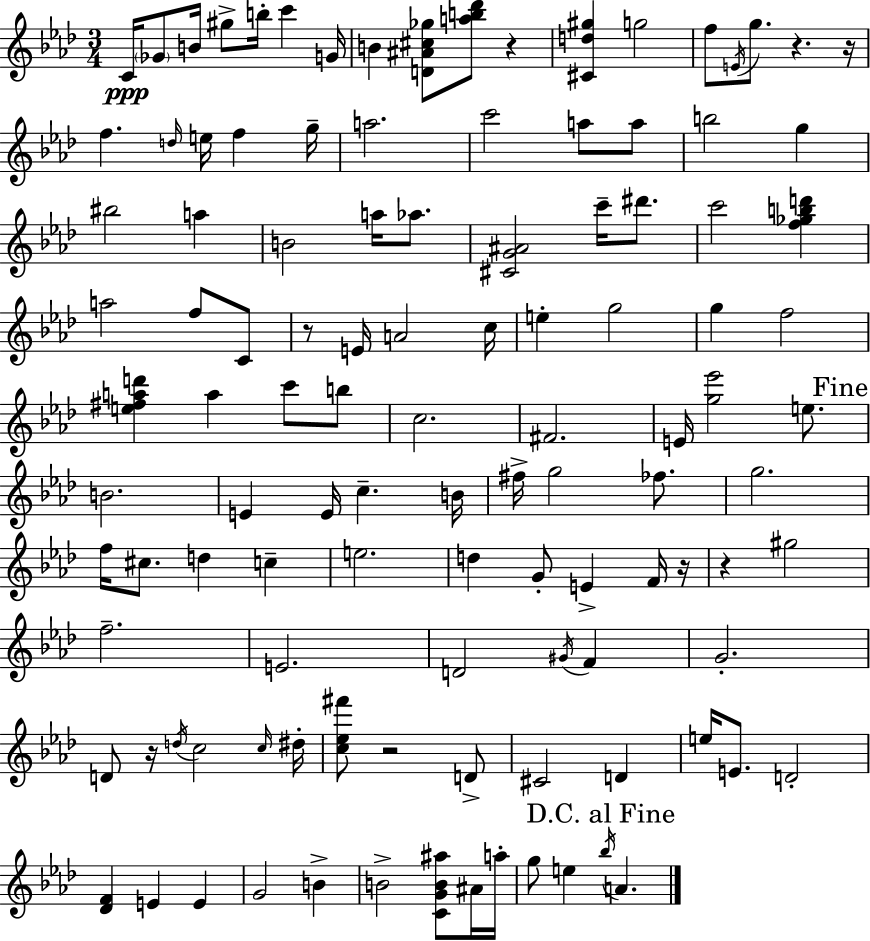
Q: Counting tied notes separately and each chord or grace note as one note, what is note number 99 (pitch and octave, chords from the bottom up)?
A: [C4,G4,B4,A#5]